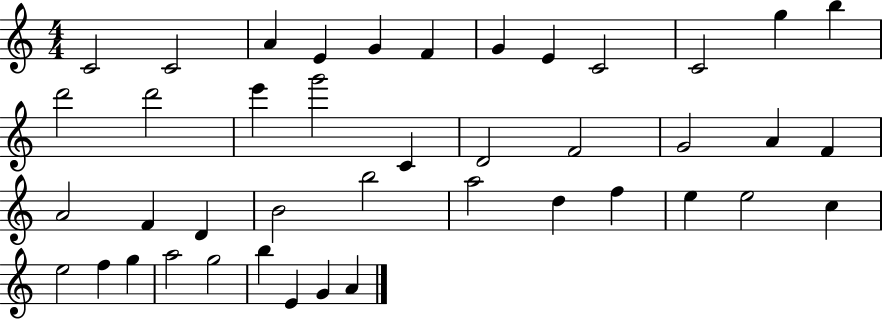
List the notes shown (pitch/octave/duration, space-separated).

C4/h C4/h A4/q E4/q G4/q F4/q G4/q E4/q C4/h C4/h G5/q B5/q D6/h D6/h E6/q G6/h C4/q D4/h F4/h G4/h A4/q F4/q A4/h F4/q D4/q B4/h B5/h A5/h D5/q F5/q E5/q E5/h C5/q E5/h F5/q G5/q A5/h G5/h B5/q E4/q G4/q A4/q